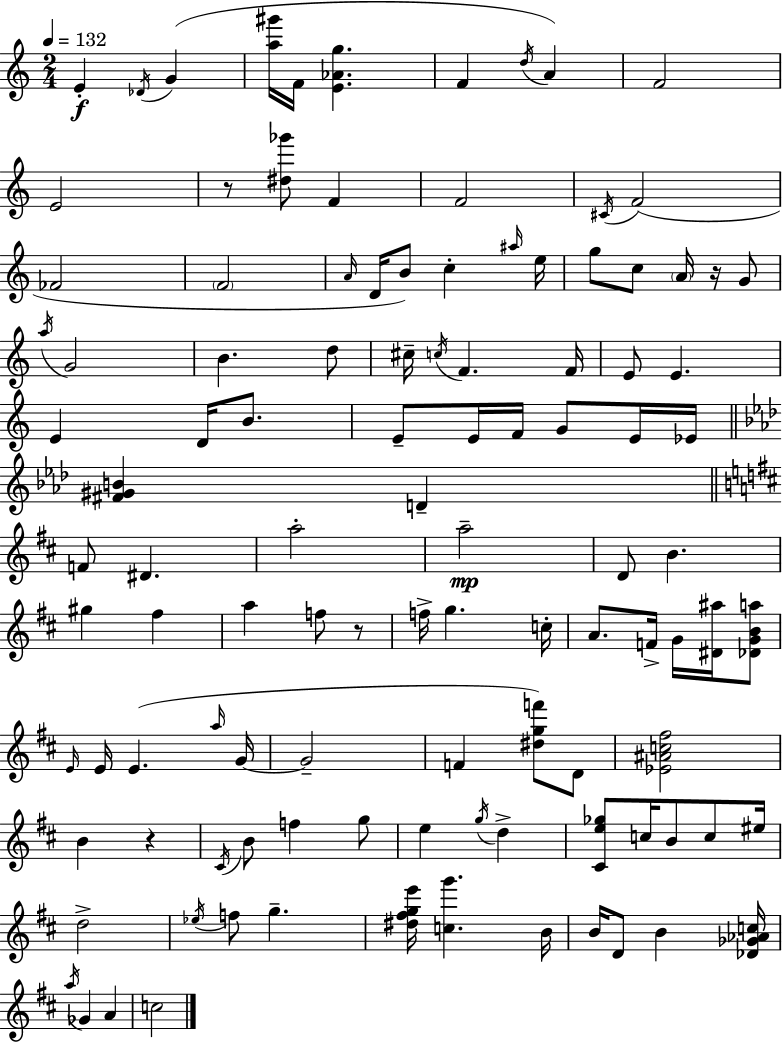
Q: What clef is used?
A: treble